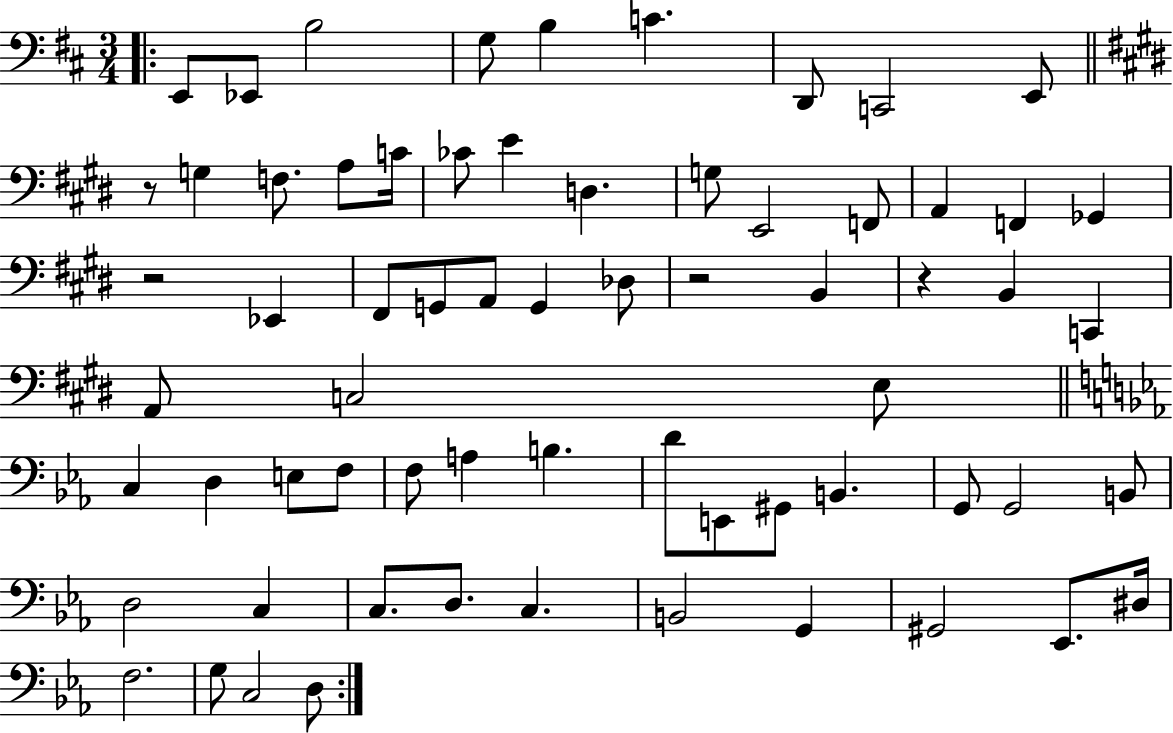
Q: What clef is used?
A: bass